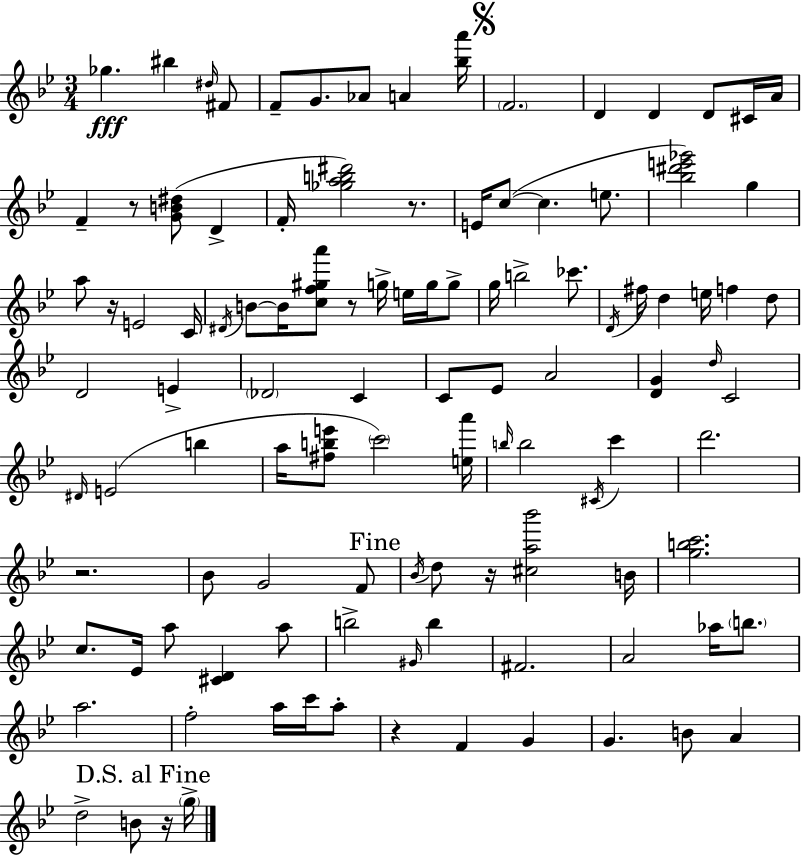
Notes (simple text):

Gb5/q. B#5/q {D#5/s} F#4/e F4/e G4/e. Ab4/e A4/q [Bb5,A6]/s F4/h. D4/q D4/q D4/e C#4/s A4/s F4/q R/e [G4,B4,D#5]/e D4/q F4/s [Gb5,A5,B5,D#6]/h R/e. E4/s C5/e C5/q. E5/e. [Bb5,D#6,E6,Gb6]/h G5/q A5/e R/s E4/h C4/s {D#4/s} B4/e B4/s [C5,F5,G#5,A6]/e R/e G5/s E5/s G5/s G5/e G5/s B5/h Cb6/e. {D4/s} F#5/s D5/q E5/s F5/q D5/e D4/h E4/q Db4/h C4/q C4/e Eb4/e A4/h [D4,G4]/q {D5/s} C4/h {D#4/s} E4/h B5/q A5/s [F#5,B5,E6]/e C6/h [E5,A6]/s {B5/s} B5/h {C#4/s} C6/q D6/h. R/h. Bb4/e G4/h F4/e {Bb4/s} D5/e R/s [C#5,A5,Bb6]/h B4/s [G5,B5,C6]/h. C5/e. Eb4/s A5/e [C#4,D4]/q A5/e B5/h {G#4/s} B5/q F#4/h. A4/h Ab5/s B5/e. A5/h. F5/h A5/s C6/s A5/e R/q F4/q G4/q G4/q. B4/e A4/q D5/h B4/e R/s G5/s